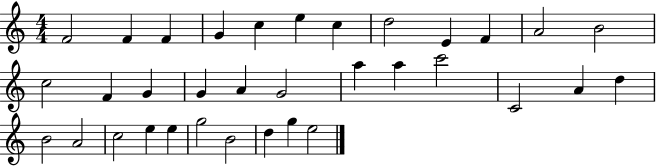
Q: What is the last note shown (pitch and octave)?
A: E5